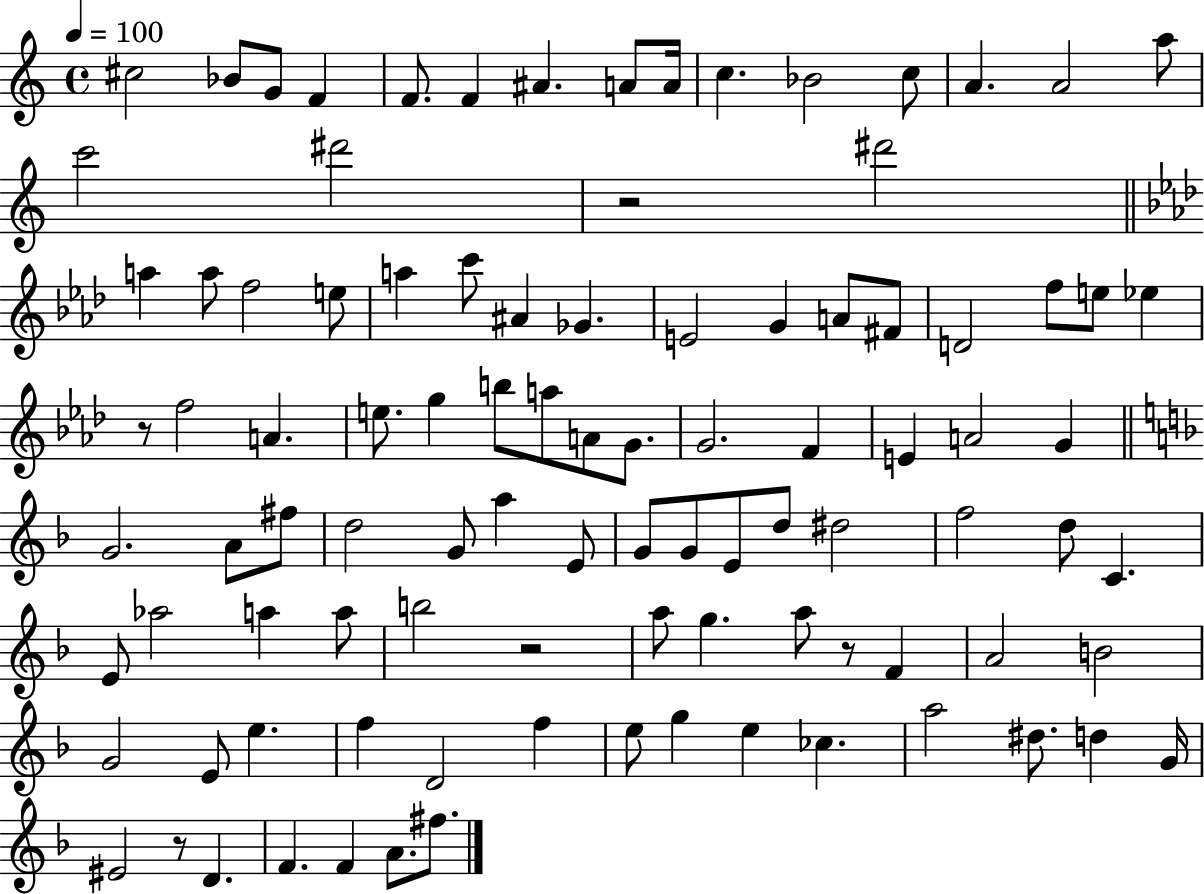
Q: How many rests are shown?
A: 5